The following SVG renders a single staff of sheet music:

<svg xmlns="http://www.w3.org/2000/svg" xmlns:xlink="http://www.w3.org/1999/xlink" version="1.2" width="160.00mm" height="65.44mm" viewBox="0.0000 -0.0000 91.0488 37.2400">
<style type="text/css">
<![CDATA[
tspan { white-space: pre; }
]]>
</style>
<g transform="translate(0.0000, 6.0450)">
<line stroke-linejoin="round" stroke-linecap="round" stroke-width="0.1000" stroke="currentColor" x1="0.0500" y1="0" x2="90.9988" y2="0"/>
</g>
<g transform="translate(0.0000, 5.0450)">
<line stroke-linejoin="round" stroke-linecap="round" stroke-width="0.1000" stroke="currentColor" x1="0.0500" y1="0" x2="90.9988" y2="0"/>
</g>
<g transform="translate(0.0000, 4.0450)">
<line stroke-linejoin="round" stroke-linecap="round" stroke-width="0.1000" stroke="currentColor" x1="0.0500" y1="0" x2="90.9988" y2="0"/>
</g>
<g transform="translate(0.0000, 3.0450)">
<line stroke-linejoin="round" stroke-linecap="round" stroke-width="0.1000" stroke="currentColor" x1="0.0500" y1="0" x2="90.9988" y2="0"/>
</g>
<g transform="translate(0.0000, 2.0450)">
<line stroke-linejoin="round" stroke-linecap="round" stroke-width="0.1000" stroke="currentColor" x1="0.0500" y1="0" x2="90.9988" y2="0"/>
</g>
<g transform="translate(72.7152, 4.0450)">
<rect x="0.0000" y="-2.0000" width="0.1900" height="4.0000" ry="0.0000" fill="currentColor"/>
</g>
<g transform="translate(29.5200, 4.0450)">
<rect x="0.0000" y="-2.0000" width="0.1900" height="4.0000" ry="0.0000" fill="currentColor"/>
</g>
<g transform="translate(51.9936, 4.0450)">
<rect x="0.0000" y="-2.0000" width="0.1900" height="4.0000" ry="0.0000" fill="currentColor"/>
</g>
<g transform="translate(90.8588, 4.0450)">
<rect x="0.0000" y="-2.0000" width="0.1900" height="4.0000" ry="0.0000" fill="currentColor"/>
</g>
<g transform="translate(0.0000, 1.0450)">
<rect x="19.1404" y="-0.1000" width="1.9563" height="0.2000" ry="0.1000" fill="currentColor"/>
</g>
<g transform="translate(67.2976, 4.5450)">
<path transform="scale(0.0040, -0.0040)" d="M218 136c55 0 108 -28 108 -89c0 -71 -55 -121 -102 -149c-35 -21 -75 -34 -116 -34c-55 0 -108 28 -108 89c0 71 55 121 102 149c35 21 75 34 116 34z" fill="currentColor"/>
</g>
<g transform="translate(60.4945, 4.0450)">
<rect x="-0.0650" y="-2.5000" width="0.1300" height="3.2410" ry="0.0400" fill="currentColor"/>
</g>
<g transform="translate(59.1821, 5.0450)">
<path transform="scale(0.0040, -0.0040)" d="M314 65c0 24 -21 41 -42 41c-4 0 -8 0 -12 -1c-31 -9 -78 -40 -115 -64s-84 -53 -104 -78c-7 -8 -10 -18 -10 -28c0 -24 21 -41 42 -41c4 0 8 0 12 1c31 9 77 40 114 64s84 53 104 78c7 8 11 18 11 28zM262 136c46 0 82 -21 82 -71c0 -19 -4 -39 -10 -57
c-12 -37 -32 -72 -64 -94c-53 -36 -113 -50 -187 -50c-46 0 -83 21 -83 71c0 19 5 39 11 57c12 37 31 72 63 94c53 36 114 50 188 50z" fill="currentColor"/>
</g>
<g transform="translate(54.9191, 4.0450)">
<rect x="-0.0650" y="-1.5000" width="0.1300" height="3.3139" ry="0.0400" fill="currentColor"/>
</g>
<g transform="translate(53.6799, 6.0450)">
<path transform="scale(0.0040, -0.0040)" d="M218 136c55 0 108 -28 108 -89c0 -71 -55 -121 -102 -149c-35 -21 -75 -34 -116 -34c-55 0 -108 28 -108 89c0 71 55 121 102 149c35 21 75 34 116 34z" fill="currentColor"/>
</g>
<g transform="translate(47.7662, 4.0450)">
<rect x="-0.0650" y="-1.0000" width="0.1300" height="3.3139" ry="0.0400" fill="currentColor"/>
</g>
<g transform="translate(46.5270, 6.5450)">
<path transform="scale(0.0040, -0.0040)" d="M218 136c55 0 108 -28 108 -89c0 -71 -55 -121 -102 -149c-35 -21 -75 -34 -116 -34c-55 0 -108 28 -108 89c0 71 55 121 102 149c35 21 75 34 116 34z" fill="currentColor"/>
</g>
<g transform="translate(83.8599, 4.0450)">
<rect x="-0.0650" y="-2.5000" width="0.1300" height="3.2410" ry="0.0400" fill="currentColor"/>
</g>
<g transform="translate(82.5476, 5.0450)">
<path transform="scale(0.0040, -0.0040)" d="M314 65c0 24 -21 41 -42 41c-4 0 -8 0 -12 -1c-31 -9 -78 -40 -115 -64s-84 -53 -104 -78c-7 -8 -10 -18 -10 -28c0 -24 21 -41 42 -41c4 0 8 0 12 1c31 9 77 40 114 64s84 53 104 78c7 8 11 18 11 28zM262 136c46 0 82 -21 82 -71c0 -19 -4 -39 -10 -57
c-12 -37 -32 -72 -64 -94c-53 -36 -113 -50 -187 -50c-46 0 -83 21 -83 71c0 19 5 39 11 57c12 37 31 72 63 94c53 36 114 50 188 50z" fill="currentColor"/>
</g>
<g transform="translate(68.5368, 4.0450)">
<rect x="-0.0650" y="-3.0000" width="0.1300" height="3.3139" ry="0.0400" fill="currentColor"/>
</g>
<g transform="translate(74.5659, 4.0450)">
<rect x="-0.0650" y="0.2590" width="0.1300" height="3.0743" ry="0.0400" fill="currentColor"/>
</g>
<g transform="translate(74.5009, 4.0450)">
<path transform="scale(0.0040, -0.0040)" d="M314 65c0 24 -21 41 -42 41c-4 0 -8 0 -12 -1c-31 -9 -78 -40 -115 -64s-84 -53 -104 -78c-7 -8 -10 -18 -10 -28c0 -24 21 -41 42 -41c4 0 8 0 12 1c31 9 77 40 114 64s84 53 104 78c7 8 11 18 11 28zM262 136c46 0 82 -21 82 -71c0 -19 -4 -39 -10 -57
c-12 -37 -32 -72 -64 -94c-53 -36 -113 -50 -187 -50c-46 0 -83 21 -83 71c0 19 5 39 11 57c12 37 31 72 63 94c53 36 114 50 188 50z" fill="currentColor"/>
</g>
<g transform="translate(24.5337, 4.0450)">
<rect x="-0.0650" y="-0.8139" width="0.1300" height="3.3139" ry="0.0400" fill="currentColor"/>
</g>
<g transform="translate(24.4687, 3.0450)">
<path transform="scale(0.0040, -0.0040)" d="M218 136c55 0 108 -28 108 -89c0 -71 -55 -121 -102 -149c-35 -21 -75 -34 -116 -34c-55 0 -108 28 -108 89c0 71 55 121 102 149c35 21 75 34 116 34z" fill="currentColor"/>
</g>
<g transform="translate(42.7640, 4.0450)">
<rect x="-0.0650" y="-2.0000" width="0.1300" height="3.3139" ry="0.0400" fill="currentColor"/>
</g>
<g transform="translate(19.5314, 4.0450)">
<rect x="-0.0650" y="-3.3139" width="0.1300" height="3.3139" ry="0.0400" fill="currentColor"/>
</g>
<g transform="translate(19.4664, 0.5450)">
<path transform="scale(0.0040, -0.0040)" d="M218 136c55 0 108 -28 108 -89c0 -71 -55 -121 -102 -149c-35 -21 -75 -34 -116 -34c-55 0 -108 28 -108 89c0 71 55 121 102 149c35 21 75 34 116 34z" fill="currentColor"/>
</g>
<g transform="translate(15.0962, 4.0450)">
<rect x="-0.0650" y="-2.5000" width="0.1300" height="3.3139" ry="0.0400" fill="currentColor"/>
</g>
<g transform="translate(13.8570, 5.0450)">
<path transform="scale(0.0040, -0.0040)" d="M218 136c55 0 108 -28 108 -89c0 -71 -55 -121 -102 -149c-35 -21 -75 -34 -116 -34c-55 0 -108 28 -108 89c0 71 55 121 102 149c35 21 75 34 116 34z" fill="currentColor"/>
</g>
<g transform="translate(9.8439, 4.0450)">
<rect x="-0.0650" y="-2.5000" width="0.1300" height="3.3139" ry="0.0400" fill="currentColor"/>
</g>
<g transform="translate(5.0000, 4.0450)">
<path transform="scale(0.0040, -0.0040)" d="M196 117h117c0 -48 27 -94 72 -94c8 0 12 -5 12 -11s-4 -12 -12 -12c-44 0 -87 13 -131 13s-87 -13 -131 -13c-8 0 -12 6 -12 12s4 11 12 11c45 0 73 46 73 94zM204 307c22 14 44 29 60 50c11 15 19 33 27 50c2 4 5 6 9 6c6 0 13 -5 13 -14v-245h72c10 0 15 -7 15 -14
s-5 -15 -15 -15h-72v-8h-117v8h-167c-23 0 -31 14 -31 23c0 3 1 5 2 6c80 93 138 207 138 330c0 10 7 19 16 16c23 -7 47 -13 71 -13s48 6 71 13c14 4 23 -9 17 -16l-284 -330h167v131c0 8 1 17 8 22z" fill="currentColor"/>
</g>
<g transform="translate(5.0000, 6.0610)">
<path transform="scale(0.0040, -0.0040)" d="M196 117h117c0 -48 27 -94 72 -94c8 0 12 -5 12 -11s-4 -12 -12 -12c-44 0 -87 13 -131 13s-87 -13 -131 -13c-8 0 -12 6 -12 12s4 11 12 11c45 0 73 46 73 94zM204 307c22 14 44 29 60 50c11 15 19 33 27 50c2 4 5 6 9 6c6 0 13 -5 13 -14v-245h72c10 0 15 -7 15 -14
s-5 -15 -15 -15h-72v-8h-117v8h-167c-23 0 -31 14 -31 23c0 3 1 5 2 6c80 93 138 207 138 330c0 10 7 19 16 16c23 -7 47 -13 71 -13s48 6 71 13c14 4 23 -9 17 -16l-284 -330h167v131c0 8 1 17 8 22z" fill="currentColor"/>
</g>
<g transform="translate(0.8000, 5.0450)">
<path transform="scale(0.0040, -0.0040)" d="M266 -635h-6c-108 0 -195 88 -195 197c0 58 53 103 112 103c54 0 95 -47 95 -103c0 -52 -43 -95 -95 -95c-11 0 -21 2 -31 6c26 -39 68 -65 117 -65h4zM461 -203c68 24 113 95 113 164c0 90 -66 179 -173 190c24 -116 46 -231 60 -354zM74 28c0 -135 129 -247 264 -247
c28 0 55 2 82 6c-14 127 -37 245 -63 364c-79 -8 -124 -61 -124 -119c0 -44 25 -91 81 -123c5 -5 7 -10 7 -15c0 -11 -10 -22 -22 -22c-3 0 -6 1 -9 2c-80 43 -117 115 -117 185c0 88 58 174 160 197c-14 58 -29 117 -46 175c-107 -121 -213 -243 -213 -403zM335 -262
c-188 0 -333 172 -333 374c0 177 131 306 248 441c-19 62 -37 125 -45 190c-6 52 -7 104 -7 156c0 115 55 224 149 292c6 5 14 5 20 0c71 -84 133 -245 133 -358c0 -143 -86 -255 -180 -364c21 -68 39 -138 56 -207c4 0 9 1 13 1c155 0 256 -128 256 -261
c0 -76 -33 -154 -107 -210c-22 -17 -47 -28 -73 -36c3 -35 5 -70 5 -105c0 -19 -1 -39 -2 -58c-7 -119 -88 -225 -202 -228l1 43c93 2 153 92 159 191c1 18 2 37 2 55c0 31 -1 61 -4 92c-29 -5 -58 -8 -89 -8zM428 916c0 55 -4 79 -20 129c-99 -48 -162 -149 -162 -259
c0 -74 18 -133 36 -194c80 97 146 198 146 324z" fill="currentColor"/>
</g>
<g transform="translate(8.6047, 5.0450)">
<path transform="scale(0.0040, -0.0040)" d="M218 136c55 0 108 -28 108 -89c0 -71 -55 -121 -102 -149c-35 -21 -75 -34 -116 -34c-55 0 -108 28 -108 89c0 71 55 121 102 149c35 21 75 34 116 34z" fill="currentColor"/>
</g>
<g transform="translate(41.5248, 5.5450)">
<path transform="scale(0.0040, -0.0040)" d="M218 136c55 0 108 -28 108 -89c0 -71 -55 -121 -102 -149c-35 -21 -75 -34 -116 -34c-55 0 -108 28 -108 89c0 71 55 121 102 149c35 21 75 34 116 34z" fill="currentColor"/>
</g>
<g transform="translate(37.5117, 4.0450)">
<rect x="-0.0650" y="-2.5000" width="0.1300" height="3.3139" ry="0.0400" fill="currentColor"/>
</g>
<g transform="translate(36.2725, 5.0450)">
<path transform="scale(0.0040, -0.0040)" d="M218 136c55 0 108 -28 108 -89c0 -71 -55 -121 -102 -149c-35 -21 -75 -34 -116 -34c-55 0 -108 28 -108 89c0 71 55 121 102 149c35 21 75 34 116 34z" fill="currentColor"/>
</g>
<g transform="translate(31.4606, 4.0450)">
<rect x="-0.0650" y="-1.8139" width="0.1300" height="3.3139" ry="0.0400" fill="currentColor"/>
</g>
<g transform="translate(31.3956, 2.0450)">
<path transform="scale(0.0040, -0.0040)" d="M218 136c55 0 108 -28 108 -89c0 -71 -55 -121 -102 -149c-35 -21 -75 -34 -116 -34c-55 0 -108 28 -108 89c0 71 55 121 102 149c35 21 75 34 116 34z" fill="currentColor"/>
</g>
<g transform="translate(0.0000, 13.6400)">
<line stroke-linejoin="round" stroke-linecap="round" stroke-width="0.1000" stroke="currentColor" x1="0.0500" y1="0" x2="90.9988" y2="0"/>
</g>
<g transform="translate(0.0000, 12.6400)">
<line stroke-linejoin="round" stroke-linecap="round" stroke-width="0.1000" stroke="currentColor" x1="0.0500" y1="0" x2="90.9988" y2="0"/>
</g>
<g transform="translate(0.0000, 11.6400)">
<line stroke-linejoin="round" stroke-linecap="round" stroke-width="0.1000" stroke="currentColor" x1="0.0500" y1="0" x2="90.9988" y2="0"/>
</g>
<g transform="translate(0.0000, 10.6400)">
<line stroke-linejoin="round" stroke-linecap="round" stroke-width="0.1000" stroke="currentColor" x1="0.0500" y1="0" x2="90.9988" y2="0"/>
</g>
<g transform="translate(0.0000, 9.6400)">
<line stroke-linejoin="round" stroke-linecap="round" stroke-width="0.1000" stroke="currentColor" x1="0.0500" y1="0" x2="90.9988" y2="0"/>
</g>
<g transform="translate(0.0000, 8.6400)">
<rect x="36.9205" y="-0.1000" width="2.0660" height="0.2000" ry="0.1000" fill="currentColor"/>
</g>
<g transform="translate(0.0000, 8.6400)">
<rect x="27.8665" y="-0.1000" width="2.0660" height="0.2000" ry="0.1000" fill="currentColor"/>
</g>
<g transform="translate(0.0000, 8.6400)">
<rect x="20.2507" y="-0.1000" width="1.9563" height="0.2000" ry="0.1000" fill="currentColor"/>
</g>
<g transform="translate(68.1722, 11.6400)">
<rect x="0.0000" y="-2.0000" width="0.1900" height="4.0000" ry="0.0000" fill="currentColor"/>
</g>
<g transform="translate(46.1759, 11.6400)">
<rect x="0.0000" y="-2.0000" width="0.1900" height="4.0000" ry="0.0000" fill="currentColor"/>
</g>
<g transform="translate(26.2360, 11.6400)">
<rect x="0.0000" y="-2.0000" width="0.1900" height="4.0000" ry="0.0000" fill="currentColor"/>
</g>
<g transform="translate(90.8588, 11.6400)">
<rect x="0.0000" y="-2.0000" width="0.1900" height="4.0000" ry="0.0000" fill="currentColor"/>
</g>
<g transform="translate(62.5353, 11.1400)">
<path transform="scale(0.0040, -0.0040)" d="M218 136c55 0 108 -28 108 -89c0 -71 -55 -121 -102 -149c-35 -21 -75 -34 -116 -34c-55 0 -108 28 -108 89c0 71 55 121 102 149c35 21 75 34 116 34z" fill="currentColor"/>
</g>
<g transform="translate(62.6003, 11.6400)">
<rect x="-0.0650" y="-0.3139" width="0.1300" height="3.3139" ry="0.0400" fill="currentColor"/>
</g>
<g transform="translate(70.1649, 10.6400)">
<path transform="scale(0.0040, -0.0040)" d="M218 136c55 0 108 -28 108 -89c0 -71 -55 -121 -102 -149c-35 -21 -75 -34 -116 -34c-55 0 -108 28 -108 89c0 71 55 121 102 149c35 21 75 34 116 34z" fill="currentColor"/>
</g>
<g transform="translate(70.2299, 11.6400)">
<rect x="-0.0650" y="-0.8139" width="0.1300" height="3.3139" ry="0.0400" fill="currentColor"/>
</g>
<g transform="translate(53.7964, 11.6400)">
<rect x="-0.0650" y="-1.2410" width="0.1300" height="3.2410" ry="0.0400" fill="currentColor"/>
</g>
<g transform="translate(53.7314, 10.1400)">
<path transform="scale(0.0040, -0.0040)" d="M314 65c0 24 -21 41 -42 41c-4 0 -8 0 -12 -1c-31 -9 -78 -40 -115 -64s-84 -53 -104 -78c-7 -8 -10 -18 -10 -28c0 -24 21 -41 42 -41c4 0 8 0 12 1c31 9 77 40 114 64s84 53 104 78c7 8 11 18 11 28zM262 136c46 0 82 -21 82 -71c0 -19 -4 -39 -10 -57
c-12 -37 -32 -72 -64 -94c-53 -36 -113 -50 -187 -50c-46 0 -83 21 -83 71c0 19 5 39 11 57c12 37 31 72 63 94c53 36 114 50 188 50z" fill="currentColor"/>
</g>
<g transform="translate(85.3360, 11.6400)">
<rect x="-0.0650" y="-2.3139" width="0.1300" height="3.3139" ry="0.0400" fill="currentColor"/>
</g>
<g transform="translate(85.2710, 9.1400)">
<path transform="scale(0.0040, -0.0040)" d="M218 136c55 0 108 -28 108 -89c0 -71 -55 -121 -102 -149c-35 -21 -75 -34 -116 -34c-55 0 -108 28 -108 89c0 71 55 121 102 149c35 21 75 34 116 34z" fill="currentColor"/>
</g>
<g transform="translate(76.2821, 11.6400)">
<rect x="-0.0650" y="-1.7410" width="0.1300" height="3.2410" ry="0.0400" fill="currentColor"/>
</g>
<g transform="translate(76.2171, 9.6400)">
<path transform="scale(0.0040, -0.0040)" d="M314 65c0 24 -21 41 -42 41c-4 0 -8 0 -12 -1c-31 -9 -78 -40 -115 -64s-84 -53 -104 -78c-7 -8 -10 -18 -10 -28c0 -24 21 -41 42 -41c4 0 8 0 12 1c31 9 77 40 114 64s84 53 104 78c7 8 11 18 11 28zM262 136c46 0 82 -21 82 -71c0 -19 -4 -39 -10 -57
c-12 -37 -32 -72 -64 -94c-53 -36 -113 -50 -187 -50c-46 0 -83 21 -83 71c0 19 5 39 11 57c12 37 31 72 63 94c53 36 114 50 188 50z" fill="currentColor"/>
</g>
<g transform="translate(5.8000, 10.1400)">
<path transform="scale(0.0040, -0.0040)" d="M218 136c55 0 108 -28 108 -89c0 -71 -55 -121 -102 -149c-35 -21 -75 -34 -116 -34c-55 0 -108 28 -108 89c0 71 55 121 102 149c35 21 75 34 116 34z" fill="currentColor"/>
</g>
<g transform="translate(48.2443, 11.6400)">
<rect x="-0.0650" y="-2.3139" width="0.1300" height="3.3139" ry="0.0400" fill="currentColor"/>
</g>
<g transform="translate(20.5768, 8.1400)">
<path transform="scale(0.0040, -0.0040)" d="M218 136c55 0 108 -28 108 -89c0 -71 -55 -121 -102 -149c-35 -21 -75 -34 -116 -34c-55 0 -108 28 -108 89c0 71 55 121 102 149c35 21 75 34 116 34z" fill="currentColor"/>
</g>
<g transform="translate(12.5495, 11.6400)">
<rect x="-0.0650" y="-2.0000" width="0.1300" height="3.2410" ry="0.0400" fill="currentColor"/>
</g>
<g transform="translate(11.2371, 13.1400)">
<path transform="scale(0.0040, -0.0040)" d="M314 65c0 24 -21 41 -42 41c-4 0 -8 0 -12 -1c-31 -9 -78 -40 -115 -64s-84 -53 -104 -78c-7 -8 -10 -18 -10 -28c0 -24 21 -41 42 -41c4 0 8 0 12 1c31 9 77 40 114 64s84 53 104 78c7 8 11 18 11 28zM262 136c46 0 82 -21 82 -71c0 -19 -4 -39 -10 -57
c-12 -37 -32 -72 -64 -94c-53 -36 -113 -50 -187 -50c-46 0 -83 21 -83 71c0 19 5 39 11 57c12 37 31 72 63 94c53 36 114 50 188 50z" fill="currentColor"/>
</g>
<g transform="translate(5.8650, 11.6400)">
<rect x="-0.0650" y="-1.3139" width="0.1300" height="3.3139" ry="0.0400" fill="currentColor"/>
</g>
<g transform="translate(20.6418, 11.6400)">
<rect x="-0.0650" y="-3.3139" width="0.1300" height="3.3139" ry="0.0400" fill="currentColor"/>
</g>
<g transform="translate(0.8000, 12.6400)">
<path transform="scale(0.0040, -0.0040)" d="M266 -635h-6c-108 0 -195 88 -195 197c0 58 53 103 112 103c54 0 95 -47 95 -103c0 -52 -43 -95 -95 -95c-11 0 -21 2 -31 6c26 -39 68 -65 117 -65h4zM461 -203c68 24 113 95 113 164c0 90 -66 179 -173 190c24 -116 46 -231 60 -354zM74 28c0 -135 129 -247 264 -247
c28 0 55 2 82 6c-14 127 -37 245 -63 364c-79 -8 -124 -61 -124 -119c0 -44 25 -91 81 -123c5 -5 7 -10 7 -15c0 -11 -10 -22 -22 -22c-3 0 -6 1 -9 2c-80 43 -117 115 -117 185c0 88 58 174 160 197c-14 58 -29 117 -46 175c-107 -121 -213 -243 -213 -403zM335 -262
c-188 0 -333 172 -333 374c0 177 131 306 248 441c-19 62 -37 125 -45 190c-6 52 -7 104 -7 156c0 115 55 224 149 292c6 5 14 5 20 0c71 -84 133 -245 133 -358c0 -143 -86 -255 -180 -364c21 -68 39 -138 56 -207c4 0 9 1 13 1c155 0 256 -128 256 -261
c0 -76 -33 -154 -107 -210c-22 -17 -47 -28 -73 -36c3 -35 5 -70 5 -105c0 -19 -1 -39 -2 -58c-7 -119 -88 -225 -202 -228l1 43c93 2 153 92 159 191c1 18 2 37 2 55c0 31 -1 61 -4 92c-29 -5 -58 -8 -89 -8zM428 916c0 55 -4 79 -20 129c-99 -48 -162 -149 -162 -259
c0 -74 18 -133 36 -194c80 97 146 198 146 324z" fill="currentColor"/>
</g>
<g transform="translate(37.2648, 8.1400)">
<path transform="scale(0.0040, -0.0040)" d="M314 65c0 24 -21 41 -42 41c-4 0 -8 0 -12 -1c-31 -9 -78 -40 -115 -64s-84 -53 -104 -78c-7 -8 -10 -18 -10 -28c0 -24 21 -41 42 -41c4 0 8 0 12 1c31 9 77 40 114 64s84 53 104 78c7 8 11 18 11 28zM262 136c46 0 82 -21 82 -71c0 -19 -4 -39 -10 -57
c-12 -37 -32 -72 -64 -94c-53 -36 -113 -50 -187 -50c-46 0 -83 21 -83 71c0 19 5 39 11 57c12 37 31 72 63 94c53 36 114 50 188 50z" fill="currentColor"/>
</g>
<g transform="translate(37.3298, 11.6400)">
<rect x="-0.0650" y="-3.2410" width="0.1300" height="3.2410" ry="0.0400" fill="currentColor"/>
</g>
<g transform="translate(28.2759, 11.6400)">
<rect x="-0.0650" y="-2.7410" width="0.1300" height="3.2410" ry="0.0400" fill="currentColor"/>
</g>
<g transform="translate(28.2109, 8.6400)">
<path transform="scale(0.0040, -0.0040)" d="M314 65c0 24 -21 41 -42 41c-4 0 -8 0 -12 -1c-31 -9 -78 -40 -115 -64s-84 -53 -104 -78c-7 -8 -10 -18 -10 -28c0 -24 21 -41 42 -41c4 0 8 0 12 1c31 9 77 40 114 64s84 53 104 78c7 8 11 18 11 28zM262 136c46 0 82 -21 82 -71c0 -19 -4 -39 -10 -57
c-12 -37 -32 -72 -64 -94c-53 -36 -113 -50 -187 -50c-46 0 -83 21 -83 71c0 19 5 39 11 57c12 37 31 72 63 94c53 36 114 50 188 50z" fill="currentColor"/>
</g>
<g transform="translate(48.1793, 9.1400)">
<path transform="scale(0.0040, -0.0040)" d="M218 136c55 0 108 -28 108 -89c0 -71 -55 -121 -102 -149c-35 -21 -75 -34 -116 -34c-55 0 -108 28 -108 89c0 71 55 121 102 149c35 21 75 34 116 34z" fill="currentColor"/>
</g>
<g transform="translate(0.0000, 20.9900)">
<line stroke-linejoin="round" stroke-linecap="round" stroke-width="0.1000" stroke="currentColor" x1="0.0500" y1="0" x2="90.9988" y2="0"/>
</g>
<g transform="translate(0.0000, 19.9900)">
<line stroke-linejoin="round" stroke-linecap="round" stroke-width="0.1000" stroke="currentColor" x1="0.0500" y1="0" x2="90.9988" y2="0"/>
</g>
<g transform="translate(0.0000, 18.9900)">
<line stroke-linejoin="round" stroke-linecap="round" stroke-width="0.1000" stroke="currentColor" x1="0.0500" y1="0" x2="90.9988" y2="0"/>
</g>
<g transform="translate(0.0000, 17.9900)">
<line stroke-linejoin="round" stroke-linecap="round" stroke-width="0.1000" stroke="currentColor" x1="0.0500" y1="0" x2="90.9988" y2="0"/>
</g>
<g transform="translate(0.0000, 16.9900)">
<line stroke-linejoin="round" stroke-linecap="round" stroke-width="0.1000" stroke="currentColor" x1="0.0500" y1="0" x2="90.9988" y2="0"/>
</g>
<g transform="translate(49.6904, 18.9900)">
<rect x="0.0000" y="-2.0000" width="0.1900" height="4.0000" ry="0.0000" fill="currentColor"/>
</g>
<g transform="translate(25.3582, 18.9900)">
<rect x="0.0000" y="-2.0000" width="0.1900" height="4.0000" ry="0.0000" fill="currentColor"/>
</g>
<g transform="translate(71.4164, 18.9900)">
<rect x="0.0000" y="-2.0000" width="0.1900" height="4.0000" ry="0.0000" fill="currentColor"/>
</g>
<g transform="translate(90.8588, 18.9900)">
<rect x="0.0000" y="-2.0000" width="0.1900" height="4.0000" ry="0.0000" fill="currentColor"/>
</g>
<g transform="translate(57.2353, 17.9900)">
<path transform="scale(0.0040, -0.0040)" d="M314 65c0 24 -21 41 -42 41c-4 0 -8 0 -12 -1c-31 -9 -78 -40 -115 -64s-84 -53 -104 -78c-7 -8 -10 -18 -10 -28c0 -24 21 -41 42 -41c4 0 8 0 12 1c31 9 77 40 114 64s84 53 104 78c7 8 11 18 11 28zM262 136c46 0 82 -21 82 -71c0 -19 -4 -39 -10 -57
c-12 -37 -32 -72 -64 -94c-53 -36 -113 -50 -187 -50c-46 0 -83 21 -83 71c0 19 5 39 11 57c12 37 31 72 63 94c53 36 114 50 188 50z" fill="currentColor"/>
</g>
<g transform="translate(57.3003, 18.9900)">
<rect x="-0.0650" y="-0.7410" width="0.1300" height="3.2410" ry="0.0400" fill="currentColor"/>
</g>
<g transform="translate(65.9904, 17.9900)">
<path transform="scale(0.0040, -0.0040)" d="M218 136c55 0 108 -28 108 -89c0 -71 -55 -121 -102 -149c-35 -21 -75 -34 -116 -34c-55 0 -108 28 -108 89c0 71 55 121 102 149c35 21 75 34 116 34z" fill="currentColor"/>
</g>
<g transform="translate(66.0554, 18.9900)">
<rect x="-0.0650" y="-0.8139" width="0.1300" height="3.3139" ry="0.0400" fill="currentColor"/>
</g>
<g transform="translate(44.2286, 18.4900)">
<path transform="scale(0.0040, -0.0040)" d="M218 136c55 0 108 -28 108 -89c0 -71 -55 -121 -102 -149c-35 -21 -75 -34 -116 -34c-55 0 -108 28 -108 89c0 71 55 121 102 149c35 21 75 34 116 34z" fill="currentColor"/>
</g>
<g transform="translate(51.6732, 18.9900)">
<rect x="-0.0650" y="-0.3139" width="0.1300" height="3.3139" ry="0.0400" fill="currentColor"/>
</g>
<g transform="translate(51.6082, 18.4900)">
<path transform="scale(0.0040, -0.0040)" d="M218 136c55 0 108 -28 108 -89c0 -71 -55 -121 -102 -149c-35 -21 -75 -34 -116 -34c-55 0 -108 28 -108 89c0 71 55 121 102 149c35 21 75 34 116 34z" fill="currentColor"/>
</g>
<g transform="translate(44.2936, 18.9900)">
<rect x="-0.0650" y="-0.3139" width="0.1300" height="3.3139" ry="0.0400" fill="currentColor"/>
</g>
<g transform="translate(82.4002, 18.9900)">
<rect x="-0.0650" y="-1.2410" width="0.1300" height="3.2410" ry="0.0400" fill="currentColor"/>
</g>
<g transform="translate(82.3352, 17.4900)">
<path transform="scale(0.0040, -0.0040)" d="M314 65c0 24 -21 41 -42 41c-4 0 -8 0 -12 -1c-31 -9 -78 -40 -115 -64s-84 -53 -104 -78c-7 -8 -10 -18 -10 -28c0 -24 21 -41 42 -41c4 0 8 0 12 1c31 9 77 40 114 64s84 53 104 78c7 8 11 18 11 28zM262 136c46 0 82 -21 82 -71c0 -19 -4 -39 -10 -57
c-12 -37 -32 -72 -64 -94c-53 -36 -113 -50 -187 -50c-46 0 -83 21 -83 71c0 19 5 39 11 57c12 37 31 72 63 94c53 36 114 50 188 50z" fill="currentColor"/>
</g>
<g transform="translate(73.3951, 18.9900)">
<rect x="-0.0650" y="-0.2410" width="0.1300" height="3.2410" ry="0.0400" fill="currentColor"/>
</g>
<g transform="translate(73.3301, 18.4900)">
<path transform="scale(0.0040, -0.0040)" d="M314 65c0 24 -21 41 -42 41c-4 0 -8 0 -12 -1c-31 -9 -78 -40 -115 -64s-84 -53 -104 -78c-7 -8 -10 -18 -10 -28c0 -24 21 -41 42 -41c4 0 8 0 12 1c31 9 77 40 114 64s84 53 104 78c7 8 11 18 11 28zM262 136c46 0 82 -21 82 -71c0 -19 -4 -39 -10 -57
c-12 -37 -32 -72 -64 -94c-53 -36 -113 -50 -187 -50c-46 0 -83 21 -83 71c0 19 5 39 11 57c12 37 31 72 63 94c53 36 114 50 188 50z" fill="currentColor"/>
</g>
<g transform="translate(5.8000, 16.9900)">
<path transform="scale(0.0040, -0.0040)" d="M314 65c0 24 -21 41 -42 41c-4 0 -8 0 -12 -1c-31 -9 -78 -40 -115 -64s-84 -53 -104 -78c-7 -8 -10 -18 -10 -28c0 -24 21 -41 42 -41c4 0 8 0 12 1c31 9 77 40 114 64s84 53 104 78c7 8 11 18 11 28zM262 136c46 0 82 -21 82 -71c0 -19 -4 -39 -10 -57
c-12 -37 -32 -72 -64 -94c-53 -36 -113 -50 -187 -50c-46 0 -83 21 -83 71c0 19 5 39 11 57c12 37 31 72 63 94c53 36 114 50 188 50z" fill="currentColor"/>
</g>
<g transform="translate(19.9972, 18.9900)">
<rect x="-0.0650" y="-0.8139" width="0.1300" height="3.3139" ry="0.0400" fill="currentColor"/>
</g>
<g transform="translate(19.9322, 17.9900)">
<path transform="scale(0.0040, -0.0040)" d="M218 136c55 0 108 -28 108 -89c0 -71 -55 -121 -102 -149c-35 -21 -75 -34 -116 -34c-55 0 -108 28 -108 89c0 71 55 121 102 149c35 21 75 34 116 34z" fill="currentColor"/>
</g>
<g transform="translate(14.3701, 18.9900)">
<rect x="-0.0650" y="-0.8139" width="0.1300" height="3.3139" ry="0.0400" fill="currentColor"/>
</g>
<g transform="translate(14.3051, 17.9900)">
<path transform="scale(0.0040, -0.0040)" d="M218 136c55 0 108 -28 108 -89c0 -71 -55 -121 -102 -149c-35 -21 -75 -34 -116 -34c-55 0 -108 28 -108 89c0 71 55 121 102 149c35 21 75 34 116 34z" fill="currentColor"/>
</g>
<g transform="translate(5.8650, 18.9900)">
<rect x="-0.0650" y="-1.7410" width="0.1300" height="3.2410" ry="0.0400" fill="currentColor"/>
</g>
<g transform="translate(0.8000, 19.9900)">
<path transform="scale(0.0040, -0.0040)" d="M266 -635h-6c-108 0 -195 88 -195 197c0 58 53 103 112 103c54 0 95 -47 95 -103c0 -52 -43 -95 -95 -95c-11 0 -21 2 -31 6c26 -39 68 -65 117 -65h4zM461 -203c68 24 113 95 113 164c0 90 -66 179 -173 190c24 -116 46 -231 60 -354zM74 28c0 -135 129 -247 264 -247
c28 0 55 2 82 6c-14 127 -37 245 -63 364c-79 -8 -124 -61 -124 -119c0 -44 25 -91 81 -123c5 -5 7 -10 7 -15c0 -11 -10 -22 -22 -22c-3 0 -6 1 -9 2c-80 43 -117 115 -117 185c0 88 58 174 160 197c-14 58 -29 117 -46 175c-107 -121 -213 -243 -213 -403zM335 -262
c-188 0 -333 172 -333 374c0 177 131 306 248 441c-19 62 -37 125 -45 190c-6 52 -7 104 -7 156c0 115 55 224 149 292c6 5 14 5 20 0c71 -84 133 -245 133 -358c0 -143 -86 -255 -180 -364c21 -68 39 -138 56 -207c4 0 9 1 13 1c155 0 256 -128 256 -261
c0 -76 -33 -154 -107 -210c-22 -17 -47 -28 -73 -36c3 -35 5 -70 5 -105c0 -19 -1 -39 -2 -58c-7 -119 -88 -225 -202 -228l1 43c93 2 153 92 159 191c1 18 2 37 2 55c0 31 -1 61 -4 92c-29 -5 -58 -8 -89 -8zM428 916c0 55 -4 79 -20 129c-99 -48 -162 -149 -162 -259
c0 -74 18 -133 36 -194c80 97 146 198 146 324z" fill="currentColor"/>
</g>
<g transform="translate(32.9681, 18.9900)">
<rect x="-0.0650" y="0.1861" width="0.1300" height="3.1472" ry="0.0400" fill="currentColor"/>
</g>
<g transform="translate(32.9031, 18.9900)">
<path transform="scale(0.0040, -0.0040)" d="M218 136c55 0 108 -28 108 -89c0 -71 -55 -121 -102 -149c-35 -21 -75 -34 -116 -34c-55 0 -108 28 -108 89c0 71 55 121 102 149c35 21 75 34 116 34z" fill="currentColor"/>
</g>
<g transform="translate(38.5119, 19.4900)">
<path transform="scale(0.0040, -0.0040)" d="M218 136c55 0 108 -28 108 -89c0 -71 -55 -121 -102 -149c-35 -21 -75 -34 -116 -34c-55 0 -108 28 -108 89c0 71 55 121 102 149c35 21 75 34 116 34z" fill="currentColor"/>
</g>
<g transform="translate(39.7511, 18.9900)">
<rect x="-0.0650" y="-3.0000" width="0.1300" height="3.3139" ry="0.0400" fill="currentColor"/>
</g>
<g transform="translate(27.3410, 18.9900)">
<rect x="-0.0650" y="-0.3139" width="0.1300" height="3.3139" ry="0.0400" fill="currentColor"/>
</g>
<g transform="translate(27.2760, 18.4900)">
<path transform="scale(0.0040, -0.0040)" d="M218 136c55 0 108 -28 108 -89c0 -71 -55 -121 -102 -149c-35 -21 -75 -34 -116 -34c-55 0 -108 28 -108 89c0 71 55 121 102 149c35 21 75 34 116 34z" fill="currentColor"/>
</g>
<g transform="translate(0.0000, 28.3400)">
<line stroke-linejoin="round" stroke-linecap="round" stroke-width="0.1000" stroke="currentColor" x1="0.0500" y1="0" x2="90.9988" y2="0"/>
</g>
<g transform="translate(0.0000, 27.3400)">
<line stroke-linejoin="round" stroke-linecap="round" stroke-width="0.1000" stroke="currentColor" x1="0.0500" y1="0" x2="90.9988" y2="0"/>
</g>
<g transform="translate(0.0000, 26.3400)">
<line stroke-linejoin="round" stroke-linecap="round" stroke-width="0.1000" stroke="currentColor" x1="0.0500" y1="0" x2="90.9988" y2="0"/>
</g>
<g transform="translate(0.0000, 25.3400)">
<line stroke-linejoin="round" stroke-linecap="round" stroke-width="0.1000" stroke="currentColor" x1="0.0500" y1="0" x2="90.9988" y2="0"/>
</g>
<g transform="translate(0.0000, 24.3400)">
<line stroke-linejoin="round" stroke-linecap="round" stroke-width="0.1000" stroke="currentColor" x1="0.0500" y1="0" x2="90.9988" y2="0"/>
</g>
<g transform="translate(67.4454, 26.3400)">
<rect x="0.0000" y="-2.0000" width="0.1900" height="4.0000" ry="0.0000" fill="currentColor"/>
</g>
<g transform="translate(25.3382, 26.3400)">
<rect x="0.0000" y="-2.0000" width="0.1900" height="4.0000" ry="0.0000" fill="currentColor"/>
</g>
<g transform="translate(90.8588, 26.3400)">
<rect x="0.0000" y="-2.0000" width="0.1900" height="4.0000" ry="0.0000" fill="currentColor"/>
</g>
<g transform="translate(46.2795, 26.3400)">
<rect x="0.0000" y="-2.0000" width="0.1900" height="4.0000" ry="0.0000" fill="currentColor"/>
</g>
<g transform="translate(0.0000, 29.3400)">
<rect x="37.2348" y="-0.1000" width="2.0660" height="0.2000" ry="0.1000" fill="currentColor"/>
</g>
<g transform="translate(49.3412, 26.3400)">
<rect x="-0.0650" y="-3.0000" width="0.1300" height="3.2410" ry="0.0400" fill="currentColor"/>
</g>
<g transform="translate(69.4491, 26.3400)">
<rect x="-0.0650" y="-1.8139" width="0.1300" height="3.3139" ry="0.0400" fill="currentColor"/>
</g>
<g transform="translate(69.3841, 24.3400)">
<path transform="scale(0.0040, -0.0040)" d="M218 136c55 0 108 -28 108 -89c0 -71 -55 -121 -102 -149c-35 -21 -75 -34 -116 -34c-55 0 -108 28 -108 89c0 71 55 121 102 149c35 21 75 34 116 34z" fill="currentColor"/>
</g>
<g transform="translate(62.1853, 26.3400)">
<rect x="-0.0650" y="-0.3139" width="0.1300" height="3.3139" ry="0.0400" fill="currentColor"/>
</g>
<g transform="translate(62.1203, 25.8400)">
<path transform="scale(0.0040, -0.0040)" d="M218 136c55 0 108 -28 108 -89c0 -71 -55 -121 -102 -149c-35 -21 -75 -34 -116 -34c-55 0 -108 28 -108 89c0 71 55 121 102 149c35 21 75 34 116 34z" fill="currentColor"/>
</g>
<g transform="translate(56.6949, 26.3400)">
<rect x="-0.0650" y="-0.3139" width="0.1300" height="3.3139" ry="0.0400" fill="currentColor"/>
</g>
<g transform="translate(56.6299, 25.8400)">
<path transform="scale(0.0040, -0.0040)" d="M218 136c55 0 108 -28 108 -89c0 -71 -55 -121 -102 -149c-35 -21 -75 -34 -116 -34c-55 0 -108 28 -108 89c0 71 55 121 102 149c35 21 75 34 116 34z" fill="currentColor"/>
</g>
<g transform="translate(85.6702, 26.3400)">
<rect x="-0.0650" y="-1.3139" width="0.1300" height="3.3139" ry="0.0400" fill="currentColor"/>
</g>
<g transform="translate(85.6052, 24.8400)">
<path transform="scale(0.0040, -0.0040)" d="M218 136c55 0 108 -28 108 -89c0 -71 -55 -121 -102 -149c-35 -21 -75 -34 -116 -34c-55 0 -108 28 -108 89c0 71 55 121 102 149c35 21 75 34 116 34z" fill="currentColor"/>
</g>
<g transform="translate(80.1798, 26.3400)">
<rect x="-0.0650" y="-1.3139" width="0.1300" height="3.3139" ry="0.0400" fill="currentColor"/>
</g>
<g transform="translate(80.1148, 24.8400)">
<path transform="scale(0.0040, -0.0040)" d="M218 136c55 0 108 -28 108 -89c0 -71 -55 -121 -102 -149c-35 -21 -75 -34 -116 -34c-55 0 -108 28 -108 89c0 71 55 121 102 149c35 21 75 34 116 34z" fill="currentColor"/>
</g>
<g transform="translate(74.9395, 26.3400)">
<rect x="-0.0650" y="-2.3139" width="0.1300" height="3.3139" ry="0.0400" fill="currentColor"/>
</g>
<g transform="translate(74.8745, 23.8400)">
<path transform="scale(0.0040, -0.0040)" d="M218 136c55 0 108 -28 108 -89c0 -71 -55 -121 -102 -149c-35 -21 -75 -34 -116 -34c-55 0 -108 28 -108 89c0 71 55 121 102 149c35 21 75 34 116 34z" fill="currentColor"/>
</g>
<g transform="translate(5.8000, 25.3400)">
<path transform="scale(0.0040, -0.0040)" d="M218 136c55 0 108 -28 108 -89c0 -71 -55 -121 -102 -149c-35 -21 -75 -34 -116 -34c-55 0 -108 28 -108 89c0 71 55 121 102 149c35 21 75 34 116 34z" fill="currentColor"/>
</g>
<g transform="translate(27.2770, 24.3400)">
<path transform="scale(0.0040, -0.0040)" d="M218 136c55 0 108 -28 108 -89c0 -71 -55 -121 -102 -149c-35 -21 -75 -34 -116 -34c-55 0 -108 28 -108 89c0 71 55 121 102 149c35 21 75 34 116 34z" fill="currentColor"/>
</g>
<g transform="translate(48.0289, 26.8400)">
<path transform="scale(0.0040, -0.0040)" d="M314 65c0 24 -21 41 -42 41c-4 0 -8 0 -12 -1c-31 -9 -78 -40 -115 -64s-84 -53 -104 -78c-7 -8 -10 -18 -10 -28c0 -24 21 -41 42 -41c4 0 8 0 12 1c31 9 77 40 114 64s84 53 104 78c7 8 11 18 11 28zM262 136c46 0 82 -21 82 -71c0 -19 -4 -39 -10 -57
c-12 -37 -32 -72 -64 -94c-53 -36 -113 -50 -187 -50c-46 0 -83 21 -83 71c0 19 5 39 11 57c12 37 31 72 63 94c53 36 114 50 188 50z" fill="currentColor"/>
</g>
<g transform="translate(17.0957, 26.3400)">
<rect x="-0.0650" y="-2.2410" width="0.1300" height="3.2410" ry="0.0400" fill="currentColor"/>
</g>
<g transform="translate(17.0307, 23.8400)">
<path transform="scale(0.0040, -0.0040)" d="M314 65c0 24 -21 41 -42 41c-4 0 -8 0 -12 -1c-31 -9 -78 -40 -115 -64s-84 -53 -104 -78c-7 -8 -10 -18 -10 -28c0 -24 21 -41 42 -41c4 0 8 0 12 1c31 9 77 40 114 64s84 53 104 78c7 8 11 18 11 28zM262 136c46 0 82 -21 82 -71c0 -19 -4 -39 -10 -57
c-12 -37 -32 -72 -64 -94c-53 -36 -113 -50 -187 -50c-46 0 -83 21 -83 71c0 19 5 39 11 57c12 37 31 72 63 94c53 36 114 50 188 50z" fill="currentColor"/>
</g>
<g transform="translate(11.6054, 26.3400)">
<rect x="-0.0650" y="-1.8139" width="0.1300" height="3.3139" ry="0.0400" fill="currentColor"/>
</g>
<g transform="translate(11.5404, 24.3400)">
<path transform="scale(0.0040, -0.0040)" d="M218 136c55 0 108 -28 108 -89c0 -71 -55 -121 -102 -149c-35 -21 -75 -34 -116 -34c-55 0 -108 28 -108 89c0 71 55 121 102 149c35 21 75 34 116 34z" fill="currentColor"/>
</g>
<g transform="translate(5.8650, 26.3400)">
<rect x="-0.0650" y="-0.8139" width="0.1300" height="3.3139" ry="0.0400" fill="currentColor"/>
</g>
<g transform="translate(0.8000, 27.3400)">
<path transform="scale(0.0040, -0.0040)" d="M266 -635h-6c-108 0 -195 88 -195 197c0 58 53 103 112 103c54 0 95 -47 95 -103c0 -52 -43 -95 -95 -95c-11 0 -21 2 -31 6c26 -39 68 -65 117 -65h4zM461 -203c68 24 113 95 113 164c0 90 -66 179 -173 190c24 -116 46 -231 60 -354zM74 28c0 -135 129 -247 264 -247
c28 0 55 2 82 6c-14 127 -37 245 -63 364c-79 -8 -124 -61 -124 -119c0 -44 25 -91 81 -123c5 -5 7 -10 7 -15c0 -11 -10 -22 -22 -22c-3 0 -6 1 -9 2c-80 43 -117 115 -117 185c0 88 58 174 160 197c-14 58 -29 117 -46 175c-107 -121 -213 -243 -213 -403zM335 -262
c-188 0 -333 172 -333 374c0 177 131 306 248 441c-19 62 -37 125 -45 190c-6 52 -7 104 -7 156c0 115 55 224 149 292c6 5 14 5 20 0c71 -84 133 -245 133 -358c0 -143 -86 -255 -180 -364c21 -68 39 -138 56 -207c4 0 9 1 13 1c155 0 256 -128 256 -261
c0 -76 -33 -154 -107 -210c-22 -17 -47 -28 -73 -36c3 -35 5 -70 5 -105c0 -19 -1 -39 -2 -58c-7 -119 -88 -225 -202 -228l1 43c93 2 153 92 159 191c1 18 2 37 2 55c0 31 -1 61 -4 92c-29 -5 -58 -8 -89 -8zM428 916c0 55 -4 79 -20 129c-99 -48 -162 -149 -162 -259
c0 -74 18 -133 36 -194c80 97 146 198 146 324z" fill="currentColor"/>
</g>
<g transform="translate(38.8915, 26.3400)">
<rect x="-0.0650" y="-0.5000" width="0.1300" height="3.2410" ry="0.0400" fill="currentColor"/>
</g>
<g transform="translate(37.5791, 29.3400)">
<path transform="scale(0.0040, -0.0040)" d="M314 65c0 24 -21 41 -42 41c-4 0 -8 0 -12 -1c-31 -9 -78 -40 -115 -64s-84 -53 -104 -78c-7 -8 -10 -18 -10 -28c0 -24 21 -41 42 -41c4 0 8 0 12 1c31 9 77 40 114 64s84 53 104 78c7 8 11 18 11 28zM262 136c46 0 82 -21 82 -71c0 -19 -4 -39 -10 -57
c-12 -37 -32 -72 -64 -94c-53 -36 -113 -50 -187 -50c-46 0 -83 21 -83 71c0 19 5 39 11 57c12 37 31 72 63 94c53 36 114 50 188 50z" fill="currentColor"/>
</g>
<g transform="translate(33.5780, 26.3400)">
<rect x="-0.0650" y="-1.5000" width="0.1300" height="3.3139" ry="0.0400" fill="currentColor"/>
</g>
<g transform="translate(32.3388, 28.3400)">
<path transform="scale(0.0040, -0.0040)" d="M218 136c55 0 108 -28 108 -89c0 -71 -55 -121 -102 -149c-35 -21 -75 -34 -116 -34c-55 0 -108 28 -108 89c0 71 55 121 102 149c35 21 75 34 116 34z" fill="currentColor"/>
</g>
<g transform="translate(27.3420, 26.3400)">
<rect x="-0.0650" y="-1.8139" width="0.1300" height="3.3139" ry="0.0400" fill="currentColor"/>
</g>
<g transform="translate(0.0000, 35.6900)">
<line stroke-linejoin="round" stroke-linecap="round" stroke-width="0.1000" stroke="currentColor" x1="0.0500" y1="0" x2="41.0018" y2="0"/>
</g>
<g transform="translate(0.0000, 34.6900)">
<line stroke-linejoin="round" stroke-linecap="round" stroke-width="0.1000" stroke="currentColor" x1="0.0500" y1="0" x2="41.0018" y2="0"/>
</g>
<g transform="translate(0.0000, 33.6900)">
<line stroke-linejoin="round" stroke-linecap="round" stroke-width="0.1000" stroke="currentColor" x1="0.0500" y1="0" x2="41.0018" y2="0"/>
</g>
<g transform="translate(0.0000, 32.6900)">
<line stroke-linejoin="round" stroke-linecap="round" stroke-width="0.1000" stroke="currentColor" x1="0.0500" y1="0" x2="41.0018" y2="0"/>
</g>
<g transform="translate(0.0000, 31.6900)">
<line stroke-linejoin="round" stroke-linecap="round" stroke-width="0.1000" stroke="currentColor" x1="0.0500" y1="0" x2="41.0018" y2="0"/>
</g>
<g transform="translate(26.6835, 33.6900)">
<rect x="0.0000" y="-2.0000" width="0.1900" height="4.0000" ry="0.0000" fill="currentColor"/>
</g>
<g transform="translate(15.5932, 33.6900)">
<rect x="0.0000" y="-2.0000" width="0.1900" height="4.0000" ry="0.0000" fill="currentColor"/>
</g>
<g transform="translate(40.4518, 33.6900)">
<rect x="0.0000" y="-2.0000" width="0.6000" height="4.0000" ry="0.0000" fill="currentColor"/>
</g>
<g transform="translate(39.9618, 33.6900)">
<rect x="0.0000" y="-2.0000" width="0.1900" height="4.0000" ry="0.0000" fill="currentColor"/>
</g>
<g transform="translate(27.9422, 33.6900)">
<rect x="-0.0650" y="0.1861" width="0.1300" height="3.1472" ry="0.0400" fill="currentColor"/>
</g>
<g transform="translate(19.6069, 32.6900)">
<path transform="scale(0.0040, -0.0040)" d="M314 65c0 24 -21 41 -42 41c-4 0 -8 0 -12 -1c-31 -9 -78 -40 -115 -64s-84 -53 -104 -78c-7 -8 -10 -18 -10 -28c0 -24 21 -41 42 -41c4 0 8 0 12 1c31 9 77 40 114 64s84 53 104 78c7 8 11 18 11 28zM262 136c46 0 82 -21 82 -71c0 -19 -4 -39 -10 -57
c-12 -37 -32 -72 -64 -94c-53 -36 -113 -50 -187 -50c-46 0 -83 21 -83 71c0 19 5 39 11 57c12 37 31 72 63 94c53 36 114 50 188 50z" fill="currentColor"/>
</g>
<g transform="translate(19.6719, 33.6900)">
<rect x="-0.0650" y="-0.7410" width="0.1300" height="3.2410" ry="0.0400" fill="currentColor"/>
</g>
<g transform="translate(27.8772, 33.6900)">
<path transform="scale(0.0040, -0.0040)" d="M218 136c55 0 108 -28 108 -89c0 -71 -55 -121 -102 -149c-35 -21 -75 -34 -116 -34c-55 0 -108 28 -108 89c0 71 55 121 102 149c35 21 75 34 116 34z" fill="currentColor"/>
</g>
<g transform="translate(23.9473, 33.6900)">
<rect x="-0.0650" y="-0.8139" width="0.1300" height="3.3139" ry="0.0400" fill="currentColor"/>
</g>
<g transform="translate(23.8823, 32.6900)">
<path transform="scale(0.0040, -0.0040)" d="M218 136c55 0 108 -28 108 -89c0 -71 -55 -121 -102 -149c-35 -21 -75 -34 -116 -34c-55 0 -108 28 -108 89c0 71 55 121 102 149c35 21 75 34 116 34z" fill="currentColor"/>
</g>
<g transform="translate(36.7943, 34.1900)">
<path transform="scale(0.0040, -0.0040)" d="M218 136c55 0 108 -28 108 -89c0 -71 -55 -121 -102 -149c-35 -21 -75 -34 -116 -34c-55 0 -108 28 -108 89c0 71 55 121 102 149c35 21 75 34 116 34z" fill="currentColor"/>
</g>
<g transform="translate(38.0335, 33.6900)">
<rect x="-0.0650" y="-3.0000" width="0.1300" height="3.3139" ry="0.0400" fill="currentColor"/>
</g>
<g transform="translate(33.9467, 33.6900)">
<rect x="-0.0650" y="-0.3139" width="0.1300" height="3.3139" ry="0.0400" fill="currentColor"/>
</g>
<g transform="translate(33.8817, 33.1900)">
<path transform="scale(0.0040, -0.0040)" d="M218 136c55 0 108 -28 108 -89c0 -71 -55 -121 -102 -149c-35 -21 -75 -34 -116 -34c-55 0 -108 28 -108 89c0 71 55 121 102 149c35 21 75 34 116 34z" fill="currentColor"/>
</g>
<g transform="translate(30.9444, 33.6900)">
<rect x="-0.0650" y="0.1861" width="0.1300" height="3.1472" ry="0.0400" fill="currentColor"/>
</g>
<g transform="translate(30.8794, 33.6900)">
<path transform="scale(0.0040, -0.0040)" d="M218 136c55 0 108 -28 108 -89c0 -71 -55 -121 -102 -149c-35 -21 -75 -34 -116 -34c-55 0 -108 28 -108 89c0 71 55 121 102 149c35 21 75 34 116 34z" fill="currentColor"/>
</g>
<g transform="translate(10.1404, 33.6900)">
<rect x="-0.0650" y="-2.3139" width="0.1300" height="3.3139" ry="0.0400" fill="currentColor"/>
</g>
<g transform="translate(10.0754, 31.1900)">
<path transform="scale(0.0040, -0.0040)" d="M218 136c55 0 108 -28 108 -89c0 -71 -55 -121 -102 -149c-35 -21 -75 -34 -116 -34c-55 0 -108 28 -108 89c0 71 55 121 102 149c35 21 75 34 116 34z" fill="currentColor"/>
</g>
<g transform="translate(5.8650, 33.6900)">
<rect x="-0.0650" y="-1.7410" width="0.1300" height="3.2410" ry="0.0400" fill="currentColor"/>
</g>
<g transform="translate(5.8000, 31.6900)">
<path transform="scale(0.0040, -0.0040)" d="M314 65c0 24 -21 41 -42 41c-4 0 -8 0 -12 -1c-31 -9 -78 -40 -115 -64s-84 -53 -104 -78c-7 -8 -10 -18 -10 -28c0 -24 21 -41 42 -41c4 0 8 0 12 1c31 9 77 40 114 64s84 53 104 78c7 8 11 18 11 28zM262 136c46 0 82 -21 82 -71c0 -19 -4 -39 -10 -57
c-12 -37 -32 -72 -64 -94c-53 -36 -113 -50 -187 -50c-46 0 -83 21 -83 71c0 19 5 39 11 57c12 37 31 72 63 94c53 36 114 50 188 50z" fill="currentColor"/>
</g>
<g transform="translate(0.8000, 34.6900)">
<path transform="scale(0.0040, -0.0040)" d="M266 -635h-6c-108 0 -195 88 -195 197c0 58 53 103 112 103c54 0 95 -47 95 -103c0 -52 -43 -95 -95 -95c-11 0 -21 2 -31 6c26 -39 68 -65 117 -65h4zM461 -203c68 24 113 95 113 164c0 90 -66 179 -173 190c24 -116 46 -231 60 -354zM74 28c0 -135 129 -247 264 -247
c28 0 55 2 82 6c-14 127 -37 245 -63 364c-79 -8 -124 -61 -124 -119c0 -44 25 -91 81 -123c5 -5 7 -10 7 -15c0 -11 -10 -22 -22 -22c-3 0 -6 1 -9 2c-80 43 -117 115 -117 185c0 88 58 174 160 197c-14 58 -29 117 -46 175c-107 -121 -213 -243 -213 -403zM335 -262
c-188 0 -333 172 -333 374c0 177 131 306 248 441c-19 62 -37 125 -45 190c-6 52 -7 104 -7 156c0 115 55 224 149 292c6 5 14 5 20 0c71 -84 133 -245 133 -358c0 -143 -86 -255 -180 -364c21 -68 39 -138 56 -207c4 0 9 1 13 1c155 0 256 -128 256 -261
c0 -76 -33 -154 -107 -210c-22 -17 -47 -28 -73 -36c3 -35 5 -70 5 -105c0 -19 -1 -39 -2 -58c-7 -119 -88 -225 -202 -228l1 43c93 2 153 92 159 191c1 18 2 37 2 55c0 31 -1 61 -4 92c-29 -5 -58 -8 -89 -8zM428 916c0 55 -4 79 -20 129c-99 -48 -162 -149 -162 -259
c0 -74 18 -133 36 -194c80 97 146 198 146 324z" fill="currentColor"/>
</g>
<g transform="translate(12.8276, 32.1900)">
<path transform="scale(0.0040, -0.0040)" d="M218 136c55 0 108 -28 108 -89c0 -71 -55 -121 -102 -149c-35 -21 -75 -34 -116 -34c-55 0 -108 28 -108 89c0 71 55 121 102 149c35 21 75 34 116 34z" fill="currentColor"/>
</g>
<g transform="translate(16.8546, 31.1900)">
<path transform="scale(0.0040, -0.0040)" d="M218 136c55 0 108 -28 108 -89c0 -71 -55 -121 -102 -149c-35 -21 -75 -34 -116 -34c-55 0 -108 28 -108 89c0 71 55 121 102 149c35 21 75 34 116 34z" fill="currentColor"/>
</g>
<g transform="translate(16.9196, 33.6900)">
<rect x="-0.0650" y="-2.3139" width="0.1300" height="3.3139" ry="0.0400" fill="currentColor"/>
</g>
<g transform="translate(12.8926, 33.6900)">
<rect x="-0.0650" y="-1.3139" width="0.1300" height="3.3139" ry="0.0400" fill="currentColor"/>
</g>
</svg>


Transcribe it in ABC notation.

X:1
T:
M:4/4
L:1/8
K:C
G2 G2 b2 d2 | f2 G2 F2 D2 | E2 G4 A2 | B4 G4 |
e2 F4 b2 | a4 b4 | g2 e4 c2 | d2 f4 g2 |
f4 d2 d2 | c2 B2 A2 c2 | c2 d4 d2 | c4 e4 |
d2 f2 g4 | f2 E2 C4 | A4 c2 c2 | f2 g2 e2 e2 |
f4 g2 e2 | g2 d4 d2 | B2 B2 c2 A2 |]